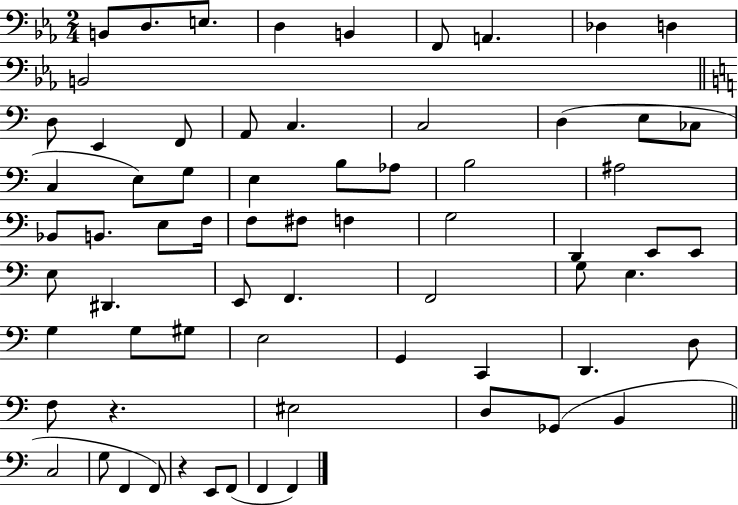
{
  \clef bass
  \numericTimeSignature
  \time 2/4
  \key ees \major
  b,8 d8. e8. | d4 b,4 | f,8 a,4. | des4 d4 | \break b,2 | \bar "||" \break \key c \major d8 e,4 f,8 | a,8 c4. | c2 | d4( e8 ces8 | \break c4 e8) g8 | e4 b8 aes8 | b2 | ais2 | \break bes,8 b,8. e8 f16 | f8 fis8 f4 | g2 | d,4 e,8 e,8 | \break e8 dis,4. | e,8 f,4. | f,2 | g8 e4. | \break g4 g8 gis8 | e2 | g,4 c,4 | d,4. d8 | \break f8 r4. | eis2 | d8 ges,8( b,4 | \bar "||" \break \key a \minor c2 | g8 f,4 f,8) | r4 e,8 f,8( | f,4 f,4) | \break \bar "|."
}